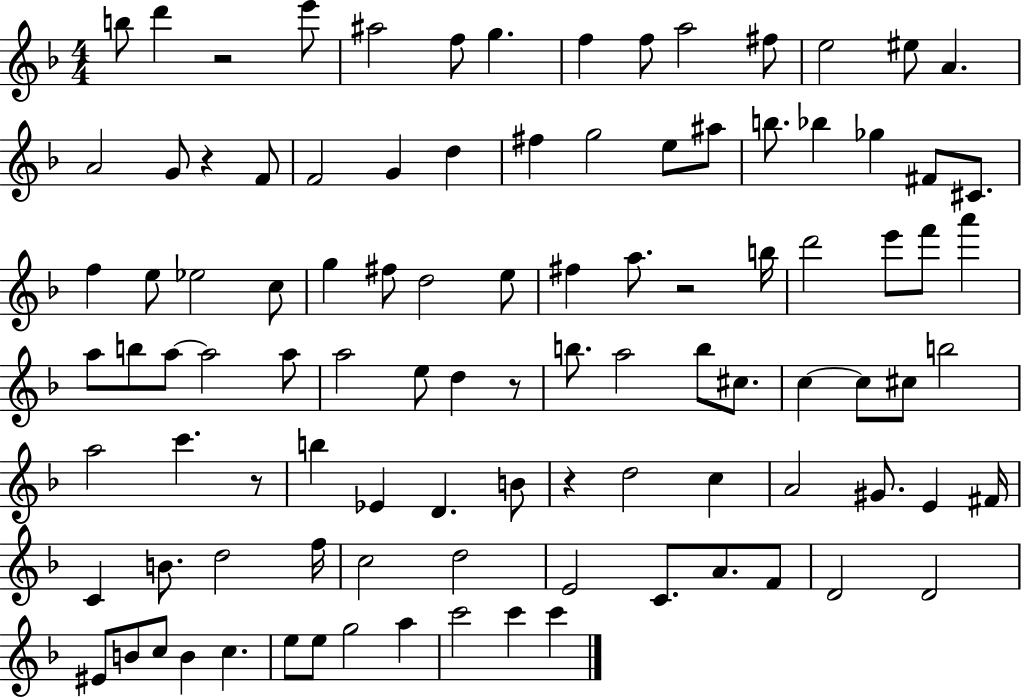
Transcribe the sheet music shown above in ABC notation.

X:1
T:
M:4/4
L:1/8
K:F
=b d'2 z4 e' | ^a4 f g3 | f2 f a4 ^f | e4 ^e A3 |
A4 G z2 F | F4 G2 d2 | ^f2 g4 e ^a | =b3/2 _b2 _g2 ^F ^C3/2 |
f2 e _e4 c | g2 ^f d4 e | ^f2 a3/2 z4 =b/2 | d'4 e' f' a'2 |
a =b a- a4 a | a4 e d2 z | =b3/2 a4 =b ^c3/2 | c2- c ^c =b4 |
a4 c'3 z | =b2 _E2 D3 =B | z2 d4 c2 | A4 ^G3/2 E2 ^F/2 |
C2 =B3/2 d4 f/2 | c4 d4 | E4 C3/2 A3/2 F | D4 D4 |
^E =B c =B2 c3 | e e g4 a2 | c'4 c'2 c'2 |]